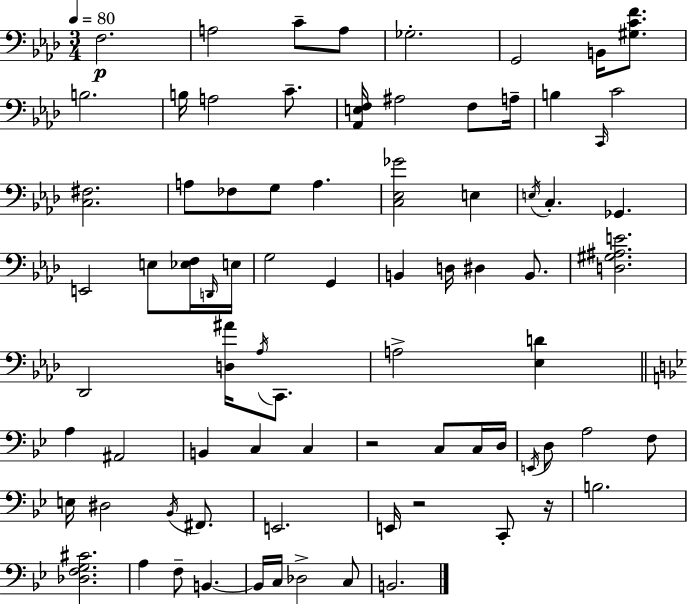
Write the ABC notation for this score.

X:1
T:
M:3/4
L:1/8
Q:1/4=80
K:Ab clef=bass
!p!F,6 | =A,4 !tenuto!C =A, | ._G,6 | G,,4 =B,,/2 [^G,CF]3/2 |
=B,6 | =B,/2 =A,4 !tenuto!C3/2 | [A,,=E,F,]/2 ^A,4 F, !tenuto!=A,/2 | =B,2 {C,,/2} C4 |
[C,^F,]6 | =A, _F, G, =A,3 | [C,E,_G]4 =E,2 | {/=E,/2} .C,3 _G,,3 |
=E,,4 =E, [_E,F,]/2 {=D,,/2} =E,/2 | G,4 G,,2 | =B,,2 =D,/2 ^D,2 =B,,3/2 | [=D,^G,^A,=E]6 |
D,,4 [=D,^A]/2 {/_A,/2} C,,3/2 | !accent!=A,4 [E,=D]2 ||
K:Bb clef=bass
A,2 ^A,,4 | =B,,2 C,2 C,2 | z4 C, C,/2 D,/2 | {/=E,,/2} D, A,4 F, |
=E,/2 ^D,4 {/B,,/2} ^F,,3/2 | =E,,6 | =E,,/2 z4 .C,, z/2 | =B,6 |
[_D,F,G,^C]6 | A,2 !tenuto!F, =B,,3- | =B,,/2 C,/2 !accent!_D,4 C, | =B,,6 |]